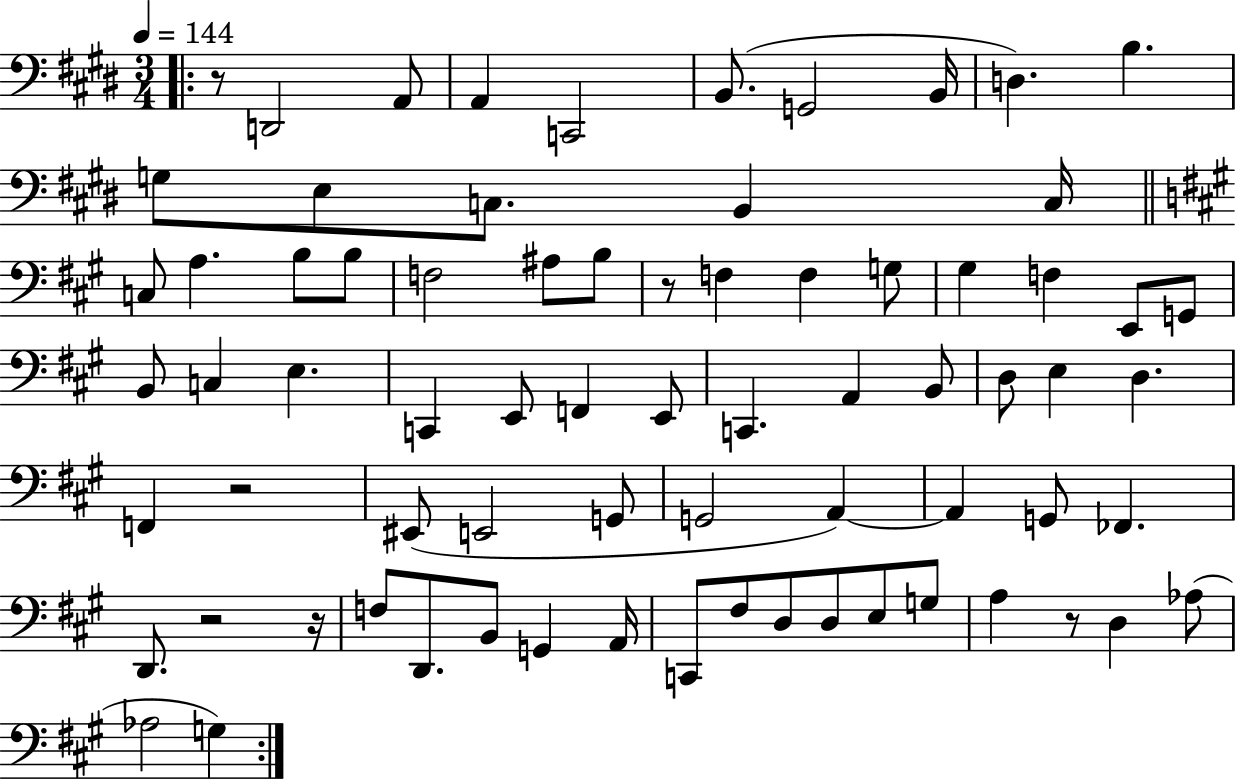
R/e D2/h A2/e A2/q C2/h B2/e. G2/h B2/s D3/q. B3/q. G3/e E3/e C3/e. B2/q C3/s C3/e A3/q. B3/e B3/e F3/h A#3/e B3/e R/e F3/q F3/q G3/e G#3/q F3/q E2/e G2/e B2/e C3/q E3/q. C2/q E2/e F2/q E2/e C2/q. A2/q B2/e D3/e E3/q D3/q. F2/q R/h E#2/e E2/h G2/e G2/h A2/q A2/q G2/e Fb2/q. D2/e. R/h R/s F3/e D2/e. B2/e G2/q A2/s C2/e F#3/e D3/e D3/e E3/e G3/e A3/q R/e D3/q Ab3/e Ab3/h G3/q